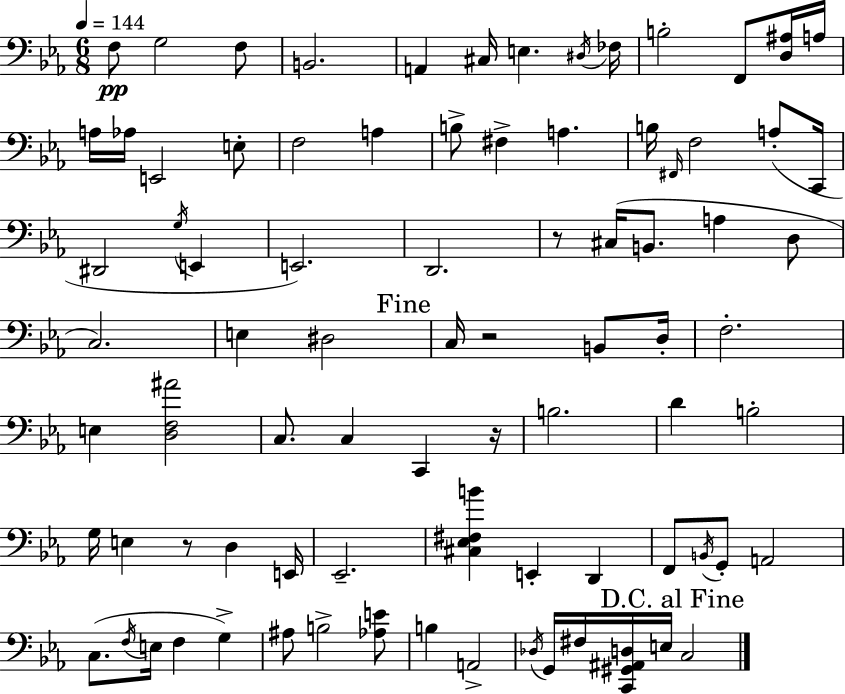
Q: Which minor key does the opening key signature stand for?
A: C minor